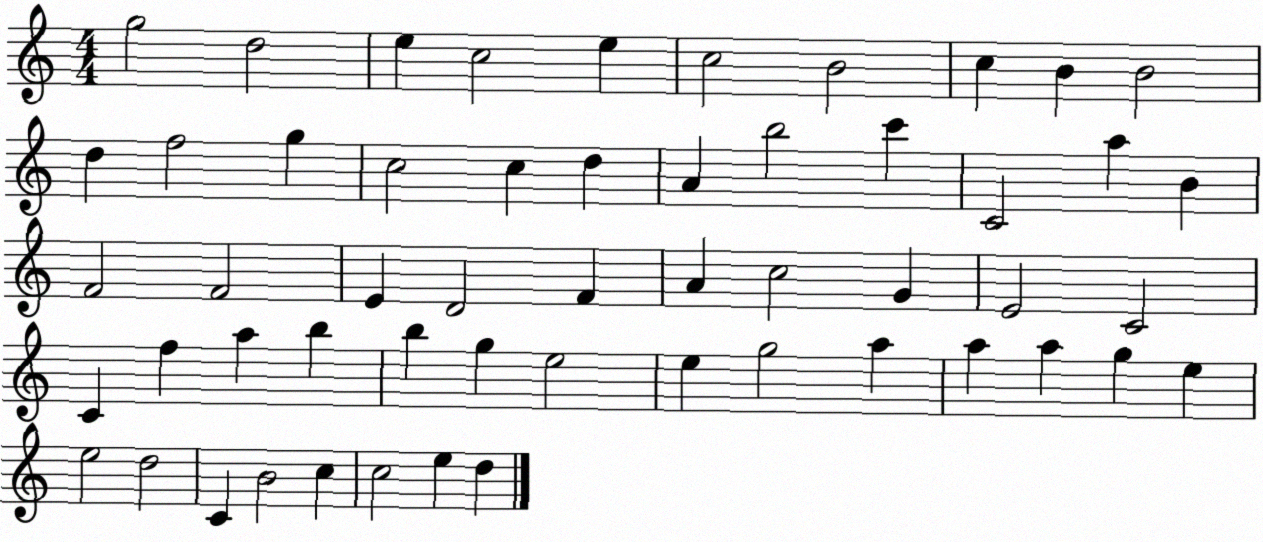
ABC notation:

X:1
T:
M:4/4
L:1/8
K:C
g4 d4 | e2 c4 e2 | c4 B4 | c2 B2 B4 |
d2 f4 g2 | c4 c2 d2 | A2 b4 c'2 | C4 a2 B2 |
F4 F4 | E2 D4 F2 | A2 c4 G2 | E4 C4 |
C2 f2 a2 b2 | b2 g2 e4 | e2 g4 a2 | a2 a2 g2 e2 |
e4 d4 | C2 B4 c2 | c4 e2 d2 |]